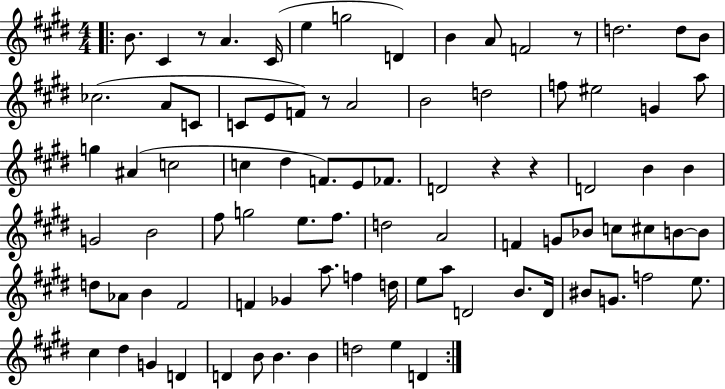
{
  \clef treble
  \numericTimeSignature
  \time 4/4
  \key e \major
  \repeat volta 2 { \bar ".|:" b'8. cis'4 r8 a'4. cis'16( | e''4 g''2 d'4) | b'4 a'8 f'2 r8 | d''2. d''8 b'8 | \break ces''2.( a'8 c'8 | c'8 e'8 f'8) r8 a'2 | b'2 d''2 | f''8 eis''2 g'4 a''8 | \break g''4 ais'4( c''2 | c''4 dis''4 f'8.) e'8 fes'8. | d'2 r4 r4 | d'2 b'4 b'4 | \break g'2 b'2 | fis''8 g''2 e''8. fis''8. | d''2 a'2 | f'4 g'8 bes'8 c''8 cis''8 b'8~ b'8 | \break d''8 aes'8 b'4 fis'2 | f'4 ges'4 a''8. f''4 d''16 | e''8 a''8 d'2 b'8. d'16 | bis'8 g'8. f''2 e''8. | \break cis''4 dis''4 g'4 d'4 | d'4 b'8 b'4. b'4 | d''2 e''4 d'4 | }
}